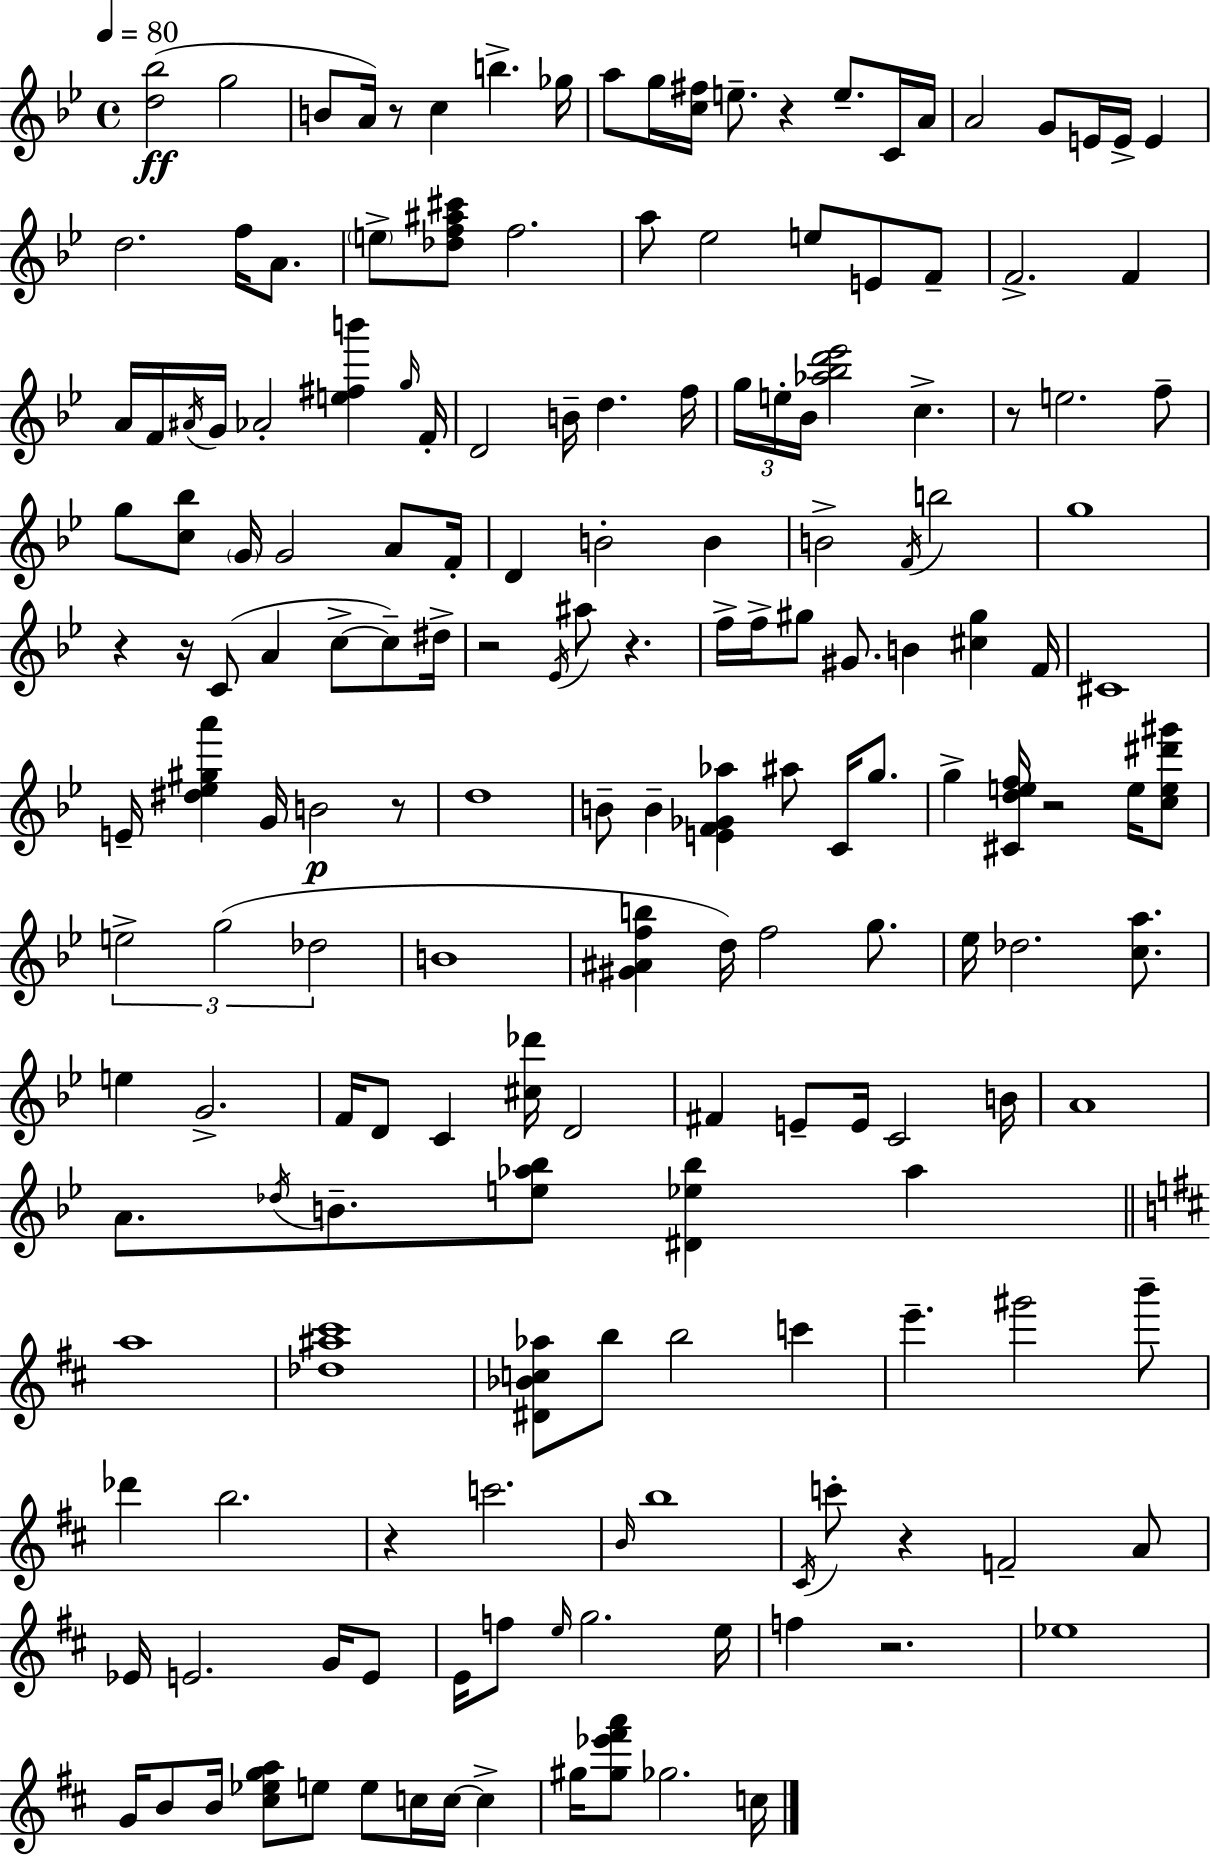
{
  \clef treble
  \time 4/4
  \defaultTimeSignature
  \key bes \major
  \tempo 4 = 80
  <d'' bes''>2(\ff g''2 | b'8 a'16) r8 c''4 b''4.-> ges''16 | a''8 g''16 <c'' fis''>16 e''8.-- r4 e''8.-- c'16 a'16 | a'2 g'8 e'16 e'16-> e'4 | \break d''2. f''16 a'8. | \parenthesize e''8-> <des'' f'' ais'' cis'''>8 f''2. | a''8 ees''2 e''8 e'8 f'8-- | f'2.-> f'4 | \break a'16 f'16 \acciaccatura { ais'16 } g'16 aes'2-. <e'' fis'' b'''>4 \grace { g''16 } f'16-. | d'2 b'16-- d''4. f''16 | \tuplet 3/2 { g''16 e''16-. bes'16 } <aes'' bes'' d''' ees'''>2 c''4.-> | r8 e''2. f''8-- | \break g''8 <c'' bes''>8 \parenthesize g'16 g'2 a'8 f'16-. | d'4 b'2-. b'4 | b'2-> \acciaccatura { f'16 } b''2 | g''1 | \break r4 r16 c'8( a'4 c''8->~ c''8--) dis''16-> | r2 \acciaccatura { ees'16 } ais''8 r4. | f''16-> f''16-> gis''8 gis'8. b'4 <cis'' gis''>4 f'16 | cis'1 | \break e'16-- <dis'' ees'' gis'' a'''>4 g'16 b'2\p r8 | d''1 | b'8-- b'4-- <e' f' ges' aes''>4 ais''8 c'16 g''8. | g''4-> <cis' d'' e'' f''>16 r2 e''16 <c'' e'' dis''' gis'''>8 | \break \tuplet 3/2 { e''2-> g''2( des''2 } | b'1 | <gis' ais' f'' b''>4 d''16) f''2 g''8. | ees''16 des''2. <c'' a''>8. | \break e''4 g'2.-> | f'16 d'8 c'4 <cis'' des'''>16 d'2 | fis'4 e'8-- e'16 c'2 b'16 | a'1 | \break a'8. \acciaccatura { des''16 } b'8.-- <e'' aes'' bes''>8 <dis' ees'' bes''>4 aes''4 | \bar "||" \break \key b \minor a''1 | <des'' ais'' cis'''>1 | <dis' bes' c'' aes''>8 b''8 b''2 c'''4 | e'''4.-- gis'''2 b'''8-- | \break des'''4 b''2. | r4 c'''2. | \grace { b'16 } b''1 | \acciaccatura { cis'16 } c'''8-. r4 f'2-- a'8 | \break ees'16 e'2. g'16 e'8 | e'16 f''8 \grace { e''16 } g''2. e''16 | f''4 r2. | ees''1 | \break g'16 b'8 b'16 <cis'' ees'' g'' a''>8 e''8 e''8 c''16 c''16~ c''4-> | gis''16 <gis'' ees''' fis''' a'''>8 ges''2. c''16 | \bar "|."
}